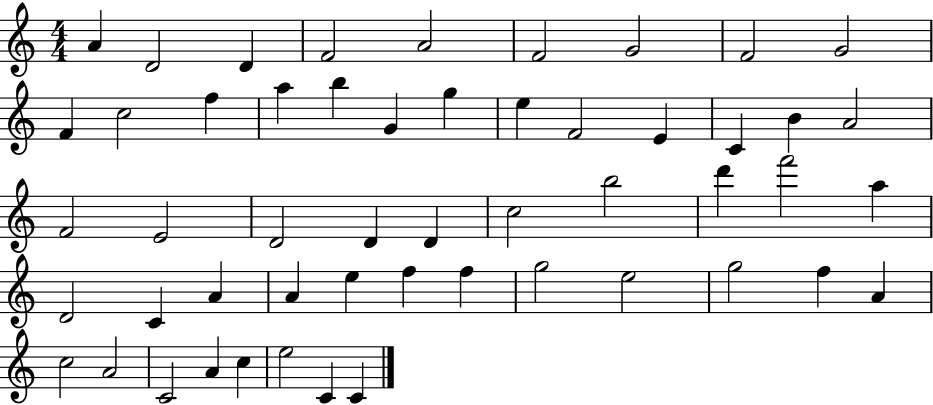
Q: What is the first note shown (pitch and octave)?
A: A4